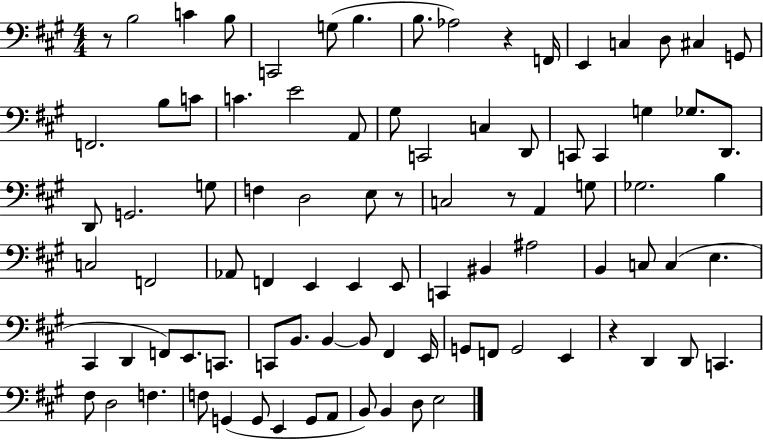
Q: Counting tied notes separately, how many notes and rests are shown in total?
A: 90